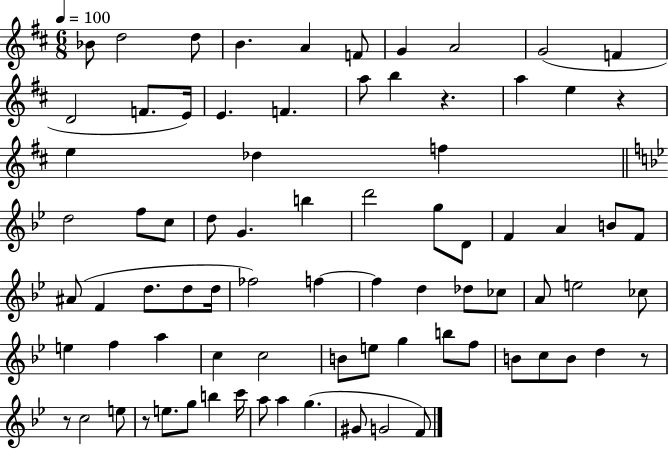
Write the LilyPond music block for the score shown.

{
  \clef treble
  \numericTimeSignature
  \time 6/8
  \key d \major
  \tempo 4 = 100
  bes'8 d''2 d''8 | b'4. a'4 f'8 | g'4 a'2 | g'2( f'4 | \break d'2 f'8. e'16) | e'4. f'4. | a''8 b''4 r4. | a''4 e''4 r4 | \break e''4 des''4 f''4 | \bar "||" \break \key g \minor d''2 f''8 c''8 | d''8 g'4. b''4 | d'''2 g''8 d'8 | f'4 a'4 b'8 f'8 | \break ais'8( f'4 d''8. d''8 d''16 | fes''2) f''4~ | f''4 d''4 des''8 ces''8 | a'8 e''2 ces''8 | \break e''4 f''4 a''4 | c''4 c''2 | b'8 e''8 g''4 b''8 f''8 | b'8 c''8 b'8 d''4 r8 | \break r8 c''2 e''8 | r8 e''8. g''8 b''4 c'''16 | a''8 a''4 g''4.( | gis'8 g'2 f'8) | \break \bar "|."
}